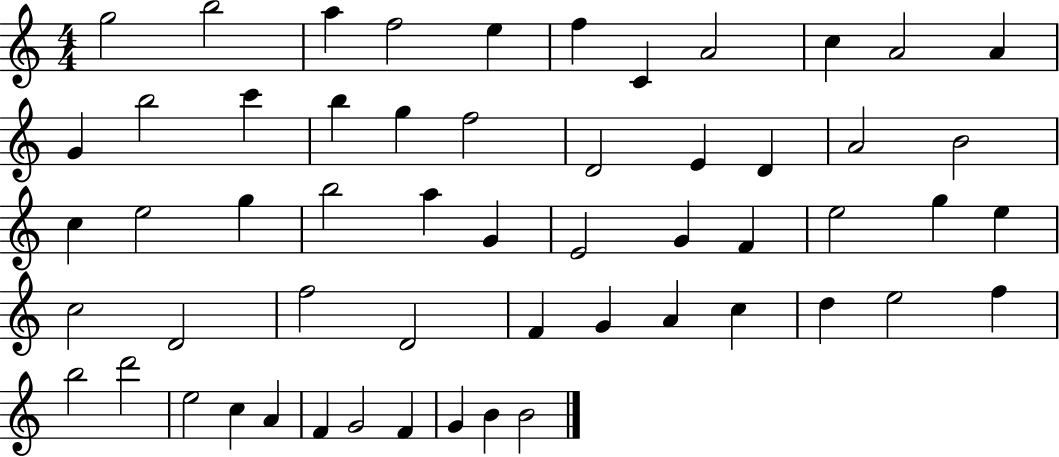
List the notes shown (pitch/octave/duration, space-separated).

G5/h B5/h A5/q F5/h E5/q F5/q C4/q A4/h C5/q A4/h A4/q G4/q B5/h C6/q B5/q G5/q F5/h D4/h E4/q D4/q A4/h B4/h C5/q E5/h G5/q B5/h A5/q G4/q E4/h G4/q F4/q E5/h G5/q E5/q C5/h D4/h F5/h D4/h F4/q G4/q A4/q C5/q D5/q E5/h F5/q B5/h D6/h E5/h C5/q A4/q F4/q G4/h F4/q G4/q B4/q B4/h